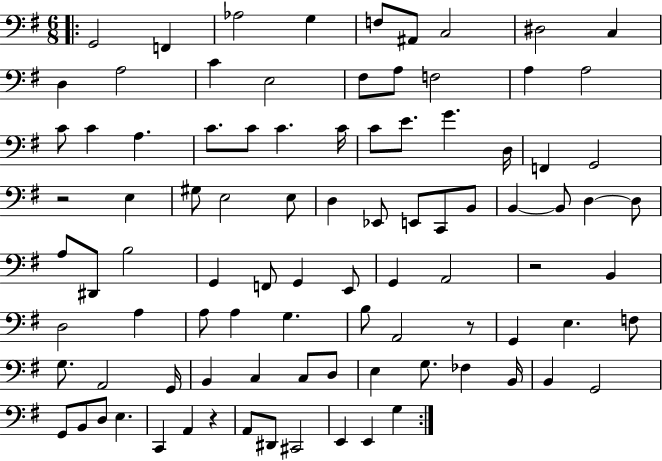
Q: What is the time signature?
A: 6/8